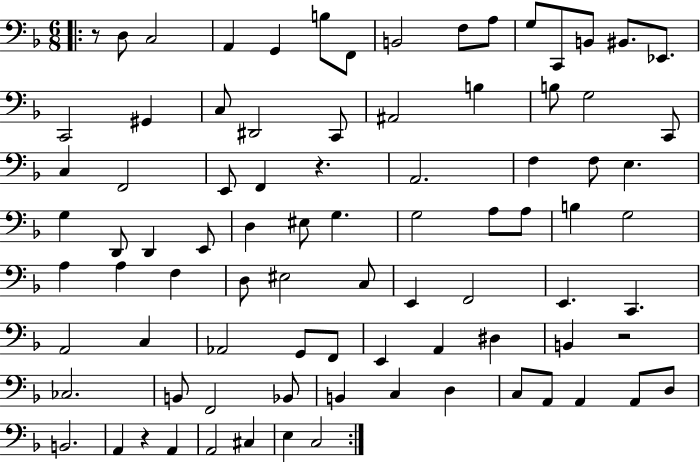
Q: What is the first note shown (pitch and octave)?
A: D3